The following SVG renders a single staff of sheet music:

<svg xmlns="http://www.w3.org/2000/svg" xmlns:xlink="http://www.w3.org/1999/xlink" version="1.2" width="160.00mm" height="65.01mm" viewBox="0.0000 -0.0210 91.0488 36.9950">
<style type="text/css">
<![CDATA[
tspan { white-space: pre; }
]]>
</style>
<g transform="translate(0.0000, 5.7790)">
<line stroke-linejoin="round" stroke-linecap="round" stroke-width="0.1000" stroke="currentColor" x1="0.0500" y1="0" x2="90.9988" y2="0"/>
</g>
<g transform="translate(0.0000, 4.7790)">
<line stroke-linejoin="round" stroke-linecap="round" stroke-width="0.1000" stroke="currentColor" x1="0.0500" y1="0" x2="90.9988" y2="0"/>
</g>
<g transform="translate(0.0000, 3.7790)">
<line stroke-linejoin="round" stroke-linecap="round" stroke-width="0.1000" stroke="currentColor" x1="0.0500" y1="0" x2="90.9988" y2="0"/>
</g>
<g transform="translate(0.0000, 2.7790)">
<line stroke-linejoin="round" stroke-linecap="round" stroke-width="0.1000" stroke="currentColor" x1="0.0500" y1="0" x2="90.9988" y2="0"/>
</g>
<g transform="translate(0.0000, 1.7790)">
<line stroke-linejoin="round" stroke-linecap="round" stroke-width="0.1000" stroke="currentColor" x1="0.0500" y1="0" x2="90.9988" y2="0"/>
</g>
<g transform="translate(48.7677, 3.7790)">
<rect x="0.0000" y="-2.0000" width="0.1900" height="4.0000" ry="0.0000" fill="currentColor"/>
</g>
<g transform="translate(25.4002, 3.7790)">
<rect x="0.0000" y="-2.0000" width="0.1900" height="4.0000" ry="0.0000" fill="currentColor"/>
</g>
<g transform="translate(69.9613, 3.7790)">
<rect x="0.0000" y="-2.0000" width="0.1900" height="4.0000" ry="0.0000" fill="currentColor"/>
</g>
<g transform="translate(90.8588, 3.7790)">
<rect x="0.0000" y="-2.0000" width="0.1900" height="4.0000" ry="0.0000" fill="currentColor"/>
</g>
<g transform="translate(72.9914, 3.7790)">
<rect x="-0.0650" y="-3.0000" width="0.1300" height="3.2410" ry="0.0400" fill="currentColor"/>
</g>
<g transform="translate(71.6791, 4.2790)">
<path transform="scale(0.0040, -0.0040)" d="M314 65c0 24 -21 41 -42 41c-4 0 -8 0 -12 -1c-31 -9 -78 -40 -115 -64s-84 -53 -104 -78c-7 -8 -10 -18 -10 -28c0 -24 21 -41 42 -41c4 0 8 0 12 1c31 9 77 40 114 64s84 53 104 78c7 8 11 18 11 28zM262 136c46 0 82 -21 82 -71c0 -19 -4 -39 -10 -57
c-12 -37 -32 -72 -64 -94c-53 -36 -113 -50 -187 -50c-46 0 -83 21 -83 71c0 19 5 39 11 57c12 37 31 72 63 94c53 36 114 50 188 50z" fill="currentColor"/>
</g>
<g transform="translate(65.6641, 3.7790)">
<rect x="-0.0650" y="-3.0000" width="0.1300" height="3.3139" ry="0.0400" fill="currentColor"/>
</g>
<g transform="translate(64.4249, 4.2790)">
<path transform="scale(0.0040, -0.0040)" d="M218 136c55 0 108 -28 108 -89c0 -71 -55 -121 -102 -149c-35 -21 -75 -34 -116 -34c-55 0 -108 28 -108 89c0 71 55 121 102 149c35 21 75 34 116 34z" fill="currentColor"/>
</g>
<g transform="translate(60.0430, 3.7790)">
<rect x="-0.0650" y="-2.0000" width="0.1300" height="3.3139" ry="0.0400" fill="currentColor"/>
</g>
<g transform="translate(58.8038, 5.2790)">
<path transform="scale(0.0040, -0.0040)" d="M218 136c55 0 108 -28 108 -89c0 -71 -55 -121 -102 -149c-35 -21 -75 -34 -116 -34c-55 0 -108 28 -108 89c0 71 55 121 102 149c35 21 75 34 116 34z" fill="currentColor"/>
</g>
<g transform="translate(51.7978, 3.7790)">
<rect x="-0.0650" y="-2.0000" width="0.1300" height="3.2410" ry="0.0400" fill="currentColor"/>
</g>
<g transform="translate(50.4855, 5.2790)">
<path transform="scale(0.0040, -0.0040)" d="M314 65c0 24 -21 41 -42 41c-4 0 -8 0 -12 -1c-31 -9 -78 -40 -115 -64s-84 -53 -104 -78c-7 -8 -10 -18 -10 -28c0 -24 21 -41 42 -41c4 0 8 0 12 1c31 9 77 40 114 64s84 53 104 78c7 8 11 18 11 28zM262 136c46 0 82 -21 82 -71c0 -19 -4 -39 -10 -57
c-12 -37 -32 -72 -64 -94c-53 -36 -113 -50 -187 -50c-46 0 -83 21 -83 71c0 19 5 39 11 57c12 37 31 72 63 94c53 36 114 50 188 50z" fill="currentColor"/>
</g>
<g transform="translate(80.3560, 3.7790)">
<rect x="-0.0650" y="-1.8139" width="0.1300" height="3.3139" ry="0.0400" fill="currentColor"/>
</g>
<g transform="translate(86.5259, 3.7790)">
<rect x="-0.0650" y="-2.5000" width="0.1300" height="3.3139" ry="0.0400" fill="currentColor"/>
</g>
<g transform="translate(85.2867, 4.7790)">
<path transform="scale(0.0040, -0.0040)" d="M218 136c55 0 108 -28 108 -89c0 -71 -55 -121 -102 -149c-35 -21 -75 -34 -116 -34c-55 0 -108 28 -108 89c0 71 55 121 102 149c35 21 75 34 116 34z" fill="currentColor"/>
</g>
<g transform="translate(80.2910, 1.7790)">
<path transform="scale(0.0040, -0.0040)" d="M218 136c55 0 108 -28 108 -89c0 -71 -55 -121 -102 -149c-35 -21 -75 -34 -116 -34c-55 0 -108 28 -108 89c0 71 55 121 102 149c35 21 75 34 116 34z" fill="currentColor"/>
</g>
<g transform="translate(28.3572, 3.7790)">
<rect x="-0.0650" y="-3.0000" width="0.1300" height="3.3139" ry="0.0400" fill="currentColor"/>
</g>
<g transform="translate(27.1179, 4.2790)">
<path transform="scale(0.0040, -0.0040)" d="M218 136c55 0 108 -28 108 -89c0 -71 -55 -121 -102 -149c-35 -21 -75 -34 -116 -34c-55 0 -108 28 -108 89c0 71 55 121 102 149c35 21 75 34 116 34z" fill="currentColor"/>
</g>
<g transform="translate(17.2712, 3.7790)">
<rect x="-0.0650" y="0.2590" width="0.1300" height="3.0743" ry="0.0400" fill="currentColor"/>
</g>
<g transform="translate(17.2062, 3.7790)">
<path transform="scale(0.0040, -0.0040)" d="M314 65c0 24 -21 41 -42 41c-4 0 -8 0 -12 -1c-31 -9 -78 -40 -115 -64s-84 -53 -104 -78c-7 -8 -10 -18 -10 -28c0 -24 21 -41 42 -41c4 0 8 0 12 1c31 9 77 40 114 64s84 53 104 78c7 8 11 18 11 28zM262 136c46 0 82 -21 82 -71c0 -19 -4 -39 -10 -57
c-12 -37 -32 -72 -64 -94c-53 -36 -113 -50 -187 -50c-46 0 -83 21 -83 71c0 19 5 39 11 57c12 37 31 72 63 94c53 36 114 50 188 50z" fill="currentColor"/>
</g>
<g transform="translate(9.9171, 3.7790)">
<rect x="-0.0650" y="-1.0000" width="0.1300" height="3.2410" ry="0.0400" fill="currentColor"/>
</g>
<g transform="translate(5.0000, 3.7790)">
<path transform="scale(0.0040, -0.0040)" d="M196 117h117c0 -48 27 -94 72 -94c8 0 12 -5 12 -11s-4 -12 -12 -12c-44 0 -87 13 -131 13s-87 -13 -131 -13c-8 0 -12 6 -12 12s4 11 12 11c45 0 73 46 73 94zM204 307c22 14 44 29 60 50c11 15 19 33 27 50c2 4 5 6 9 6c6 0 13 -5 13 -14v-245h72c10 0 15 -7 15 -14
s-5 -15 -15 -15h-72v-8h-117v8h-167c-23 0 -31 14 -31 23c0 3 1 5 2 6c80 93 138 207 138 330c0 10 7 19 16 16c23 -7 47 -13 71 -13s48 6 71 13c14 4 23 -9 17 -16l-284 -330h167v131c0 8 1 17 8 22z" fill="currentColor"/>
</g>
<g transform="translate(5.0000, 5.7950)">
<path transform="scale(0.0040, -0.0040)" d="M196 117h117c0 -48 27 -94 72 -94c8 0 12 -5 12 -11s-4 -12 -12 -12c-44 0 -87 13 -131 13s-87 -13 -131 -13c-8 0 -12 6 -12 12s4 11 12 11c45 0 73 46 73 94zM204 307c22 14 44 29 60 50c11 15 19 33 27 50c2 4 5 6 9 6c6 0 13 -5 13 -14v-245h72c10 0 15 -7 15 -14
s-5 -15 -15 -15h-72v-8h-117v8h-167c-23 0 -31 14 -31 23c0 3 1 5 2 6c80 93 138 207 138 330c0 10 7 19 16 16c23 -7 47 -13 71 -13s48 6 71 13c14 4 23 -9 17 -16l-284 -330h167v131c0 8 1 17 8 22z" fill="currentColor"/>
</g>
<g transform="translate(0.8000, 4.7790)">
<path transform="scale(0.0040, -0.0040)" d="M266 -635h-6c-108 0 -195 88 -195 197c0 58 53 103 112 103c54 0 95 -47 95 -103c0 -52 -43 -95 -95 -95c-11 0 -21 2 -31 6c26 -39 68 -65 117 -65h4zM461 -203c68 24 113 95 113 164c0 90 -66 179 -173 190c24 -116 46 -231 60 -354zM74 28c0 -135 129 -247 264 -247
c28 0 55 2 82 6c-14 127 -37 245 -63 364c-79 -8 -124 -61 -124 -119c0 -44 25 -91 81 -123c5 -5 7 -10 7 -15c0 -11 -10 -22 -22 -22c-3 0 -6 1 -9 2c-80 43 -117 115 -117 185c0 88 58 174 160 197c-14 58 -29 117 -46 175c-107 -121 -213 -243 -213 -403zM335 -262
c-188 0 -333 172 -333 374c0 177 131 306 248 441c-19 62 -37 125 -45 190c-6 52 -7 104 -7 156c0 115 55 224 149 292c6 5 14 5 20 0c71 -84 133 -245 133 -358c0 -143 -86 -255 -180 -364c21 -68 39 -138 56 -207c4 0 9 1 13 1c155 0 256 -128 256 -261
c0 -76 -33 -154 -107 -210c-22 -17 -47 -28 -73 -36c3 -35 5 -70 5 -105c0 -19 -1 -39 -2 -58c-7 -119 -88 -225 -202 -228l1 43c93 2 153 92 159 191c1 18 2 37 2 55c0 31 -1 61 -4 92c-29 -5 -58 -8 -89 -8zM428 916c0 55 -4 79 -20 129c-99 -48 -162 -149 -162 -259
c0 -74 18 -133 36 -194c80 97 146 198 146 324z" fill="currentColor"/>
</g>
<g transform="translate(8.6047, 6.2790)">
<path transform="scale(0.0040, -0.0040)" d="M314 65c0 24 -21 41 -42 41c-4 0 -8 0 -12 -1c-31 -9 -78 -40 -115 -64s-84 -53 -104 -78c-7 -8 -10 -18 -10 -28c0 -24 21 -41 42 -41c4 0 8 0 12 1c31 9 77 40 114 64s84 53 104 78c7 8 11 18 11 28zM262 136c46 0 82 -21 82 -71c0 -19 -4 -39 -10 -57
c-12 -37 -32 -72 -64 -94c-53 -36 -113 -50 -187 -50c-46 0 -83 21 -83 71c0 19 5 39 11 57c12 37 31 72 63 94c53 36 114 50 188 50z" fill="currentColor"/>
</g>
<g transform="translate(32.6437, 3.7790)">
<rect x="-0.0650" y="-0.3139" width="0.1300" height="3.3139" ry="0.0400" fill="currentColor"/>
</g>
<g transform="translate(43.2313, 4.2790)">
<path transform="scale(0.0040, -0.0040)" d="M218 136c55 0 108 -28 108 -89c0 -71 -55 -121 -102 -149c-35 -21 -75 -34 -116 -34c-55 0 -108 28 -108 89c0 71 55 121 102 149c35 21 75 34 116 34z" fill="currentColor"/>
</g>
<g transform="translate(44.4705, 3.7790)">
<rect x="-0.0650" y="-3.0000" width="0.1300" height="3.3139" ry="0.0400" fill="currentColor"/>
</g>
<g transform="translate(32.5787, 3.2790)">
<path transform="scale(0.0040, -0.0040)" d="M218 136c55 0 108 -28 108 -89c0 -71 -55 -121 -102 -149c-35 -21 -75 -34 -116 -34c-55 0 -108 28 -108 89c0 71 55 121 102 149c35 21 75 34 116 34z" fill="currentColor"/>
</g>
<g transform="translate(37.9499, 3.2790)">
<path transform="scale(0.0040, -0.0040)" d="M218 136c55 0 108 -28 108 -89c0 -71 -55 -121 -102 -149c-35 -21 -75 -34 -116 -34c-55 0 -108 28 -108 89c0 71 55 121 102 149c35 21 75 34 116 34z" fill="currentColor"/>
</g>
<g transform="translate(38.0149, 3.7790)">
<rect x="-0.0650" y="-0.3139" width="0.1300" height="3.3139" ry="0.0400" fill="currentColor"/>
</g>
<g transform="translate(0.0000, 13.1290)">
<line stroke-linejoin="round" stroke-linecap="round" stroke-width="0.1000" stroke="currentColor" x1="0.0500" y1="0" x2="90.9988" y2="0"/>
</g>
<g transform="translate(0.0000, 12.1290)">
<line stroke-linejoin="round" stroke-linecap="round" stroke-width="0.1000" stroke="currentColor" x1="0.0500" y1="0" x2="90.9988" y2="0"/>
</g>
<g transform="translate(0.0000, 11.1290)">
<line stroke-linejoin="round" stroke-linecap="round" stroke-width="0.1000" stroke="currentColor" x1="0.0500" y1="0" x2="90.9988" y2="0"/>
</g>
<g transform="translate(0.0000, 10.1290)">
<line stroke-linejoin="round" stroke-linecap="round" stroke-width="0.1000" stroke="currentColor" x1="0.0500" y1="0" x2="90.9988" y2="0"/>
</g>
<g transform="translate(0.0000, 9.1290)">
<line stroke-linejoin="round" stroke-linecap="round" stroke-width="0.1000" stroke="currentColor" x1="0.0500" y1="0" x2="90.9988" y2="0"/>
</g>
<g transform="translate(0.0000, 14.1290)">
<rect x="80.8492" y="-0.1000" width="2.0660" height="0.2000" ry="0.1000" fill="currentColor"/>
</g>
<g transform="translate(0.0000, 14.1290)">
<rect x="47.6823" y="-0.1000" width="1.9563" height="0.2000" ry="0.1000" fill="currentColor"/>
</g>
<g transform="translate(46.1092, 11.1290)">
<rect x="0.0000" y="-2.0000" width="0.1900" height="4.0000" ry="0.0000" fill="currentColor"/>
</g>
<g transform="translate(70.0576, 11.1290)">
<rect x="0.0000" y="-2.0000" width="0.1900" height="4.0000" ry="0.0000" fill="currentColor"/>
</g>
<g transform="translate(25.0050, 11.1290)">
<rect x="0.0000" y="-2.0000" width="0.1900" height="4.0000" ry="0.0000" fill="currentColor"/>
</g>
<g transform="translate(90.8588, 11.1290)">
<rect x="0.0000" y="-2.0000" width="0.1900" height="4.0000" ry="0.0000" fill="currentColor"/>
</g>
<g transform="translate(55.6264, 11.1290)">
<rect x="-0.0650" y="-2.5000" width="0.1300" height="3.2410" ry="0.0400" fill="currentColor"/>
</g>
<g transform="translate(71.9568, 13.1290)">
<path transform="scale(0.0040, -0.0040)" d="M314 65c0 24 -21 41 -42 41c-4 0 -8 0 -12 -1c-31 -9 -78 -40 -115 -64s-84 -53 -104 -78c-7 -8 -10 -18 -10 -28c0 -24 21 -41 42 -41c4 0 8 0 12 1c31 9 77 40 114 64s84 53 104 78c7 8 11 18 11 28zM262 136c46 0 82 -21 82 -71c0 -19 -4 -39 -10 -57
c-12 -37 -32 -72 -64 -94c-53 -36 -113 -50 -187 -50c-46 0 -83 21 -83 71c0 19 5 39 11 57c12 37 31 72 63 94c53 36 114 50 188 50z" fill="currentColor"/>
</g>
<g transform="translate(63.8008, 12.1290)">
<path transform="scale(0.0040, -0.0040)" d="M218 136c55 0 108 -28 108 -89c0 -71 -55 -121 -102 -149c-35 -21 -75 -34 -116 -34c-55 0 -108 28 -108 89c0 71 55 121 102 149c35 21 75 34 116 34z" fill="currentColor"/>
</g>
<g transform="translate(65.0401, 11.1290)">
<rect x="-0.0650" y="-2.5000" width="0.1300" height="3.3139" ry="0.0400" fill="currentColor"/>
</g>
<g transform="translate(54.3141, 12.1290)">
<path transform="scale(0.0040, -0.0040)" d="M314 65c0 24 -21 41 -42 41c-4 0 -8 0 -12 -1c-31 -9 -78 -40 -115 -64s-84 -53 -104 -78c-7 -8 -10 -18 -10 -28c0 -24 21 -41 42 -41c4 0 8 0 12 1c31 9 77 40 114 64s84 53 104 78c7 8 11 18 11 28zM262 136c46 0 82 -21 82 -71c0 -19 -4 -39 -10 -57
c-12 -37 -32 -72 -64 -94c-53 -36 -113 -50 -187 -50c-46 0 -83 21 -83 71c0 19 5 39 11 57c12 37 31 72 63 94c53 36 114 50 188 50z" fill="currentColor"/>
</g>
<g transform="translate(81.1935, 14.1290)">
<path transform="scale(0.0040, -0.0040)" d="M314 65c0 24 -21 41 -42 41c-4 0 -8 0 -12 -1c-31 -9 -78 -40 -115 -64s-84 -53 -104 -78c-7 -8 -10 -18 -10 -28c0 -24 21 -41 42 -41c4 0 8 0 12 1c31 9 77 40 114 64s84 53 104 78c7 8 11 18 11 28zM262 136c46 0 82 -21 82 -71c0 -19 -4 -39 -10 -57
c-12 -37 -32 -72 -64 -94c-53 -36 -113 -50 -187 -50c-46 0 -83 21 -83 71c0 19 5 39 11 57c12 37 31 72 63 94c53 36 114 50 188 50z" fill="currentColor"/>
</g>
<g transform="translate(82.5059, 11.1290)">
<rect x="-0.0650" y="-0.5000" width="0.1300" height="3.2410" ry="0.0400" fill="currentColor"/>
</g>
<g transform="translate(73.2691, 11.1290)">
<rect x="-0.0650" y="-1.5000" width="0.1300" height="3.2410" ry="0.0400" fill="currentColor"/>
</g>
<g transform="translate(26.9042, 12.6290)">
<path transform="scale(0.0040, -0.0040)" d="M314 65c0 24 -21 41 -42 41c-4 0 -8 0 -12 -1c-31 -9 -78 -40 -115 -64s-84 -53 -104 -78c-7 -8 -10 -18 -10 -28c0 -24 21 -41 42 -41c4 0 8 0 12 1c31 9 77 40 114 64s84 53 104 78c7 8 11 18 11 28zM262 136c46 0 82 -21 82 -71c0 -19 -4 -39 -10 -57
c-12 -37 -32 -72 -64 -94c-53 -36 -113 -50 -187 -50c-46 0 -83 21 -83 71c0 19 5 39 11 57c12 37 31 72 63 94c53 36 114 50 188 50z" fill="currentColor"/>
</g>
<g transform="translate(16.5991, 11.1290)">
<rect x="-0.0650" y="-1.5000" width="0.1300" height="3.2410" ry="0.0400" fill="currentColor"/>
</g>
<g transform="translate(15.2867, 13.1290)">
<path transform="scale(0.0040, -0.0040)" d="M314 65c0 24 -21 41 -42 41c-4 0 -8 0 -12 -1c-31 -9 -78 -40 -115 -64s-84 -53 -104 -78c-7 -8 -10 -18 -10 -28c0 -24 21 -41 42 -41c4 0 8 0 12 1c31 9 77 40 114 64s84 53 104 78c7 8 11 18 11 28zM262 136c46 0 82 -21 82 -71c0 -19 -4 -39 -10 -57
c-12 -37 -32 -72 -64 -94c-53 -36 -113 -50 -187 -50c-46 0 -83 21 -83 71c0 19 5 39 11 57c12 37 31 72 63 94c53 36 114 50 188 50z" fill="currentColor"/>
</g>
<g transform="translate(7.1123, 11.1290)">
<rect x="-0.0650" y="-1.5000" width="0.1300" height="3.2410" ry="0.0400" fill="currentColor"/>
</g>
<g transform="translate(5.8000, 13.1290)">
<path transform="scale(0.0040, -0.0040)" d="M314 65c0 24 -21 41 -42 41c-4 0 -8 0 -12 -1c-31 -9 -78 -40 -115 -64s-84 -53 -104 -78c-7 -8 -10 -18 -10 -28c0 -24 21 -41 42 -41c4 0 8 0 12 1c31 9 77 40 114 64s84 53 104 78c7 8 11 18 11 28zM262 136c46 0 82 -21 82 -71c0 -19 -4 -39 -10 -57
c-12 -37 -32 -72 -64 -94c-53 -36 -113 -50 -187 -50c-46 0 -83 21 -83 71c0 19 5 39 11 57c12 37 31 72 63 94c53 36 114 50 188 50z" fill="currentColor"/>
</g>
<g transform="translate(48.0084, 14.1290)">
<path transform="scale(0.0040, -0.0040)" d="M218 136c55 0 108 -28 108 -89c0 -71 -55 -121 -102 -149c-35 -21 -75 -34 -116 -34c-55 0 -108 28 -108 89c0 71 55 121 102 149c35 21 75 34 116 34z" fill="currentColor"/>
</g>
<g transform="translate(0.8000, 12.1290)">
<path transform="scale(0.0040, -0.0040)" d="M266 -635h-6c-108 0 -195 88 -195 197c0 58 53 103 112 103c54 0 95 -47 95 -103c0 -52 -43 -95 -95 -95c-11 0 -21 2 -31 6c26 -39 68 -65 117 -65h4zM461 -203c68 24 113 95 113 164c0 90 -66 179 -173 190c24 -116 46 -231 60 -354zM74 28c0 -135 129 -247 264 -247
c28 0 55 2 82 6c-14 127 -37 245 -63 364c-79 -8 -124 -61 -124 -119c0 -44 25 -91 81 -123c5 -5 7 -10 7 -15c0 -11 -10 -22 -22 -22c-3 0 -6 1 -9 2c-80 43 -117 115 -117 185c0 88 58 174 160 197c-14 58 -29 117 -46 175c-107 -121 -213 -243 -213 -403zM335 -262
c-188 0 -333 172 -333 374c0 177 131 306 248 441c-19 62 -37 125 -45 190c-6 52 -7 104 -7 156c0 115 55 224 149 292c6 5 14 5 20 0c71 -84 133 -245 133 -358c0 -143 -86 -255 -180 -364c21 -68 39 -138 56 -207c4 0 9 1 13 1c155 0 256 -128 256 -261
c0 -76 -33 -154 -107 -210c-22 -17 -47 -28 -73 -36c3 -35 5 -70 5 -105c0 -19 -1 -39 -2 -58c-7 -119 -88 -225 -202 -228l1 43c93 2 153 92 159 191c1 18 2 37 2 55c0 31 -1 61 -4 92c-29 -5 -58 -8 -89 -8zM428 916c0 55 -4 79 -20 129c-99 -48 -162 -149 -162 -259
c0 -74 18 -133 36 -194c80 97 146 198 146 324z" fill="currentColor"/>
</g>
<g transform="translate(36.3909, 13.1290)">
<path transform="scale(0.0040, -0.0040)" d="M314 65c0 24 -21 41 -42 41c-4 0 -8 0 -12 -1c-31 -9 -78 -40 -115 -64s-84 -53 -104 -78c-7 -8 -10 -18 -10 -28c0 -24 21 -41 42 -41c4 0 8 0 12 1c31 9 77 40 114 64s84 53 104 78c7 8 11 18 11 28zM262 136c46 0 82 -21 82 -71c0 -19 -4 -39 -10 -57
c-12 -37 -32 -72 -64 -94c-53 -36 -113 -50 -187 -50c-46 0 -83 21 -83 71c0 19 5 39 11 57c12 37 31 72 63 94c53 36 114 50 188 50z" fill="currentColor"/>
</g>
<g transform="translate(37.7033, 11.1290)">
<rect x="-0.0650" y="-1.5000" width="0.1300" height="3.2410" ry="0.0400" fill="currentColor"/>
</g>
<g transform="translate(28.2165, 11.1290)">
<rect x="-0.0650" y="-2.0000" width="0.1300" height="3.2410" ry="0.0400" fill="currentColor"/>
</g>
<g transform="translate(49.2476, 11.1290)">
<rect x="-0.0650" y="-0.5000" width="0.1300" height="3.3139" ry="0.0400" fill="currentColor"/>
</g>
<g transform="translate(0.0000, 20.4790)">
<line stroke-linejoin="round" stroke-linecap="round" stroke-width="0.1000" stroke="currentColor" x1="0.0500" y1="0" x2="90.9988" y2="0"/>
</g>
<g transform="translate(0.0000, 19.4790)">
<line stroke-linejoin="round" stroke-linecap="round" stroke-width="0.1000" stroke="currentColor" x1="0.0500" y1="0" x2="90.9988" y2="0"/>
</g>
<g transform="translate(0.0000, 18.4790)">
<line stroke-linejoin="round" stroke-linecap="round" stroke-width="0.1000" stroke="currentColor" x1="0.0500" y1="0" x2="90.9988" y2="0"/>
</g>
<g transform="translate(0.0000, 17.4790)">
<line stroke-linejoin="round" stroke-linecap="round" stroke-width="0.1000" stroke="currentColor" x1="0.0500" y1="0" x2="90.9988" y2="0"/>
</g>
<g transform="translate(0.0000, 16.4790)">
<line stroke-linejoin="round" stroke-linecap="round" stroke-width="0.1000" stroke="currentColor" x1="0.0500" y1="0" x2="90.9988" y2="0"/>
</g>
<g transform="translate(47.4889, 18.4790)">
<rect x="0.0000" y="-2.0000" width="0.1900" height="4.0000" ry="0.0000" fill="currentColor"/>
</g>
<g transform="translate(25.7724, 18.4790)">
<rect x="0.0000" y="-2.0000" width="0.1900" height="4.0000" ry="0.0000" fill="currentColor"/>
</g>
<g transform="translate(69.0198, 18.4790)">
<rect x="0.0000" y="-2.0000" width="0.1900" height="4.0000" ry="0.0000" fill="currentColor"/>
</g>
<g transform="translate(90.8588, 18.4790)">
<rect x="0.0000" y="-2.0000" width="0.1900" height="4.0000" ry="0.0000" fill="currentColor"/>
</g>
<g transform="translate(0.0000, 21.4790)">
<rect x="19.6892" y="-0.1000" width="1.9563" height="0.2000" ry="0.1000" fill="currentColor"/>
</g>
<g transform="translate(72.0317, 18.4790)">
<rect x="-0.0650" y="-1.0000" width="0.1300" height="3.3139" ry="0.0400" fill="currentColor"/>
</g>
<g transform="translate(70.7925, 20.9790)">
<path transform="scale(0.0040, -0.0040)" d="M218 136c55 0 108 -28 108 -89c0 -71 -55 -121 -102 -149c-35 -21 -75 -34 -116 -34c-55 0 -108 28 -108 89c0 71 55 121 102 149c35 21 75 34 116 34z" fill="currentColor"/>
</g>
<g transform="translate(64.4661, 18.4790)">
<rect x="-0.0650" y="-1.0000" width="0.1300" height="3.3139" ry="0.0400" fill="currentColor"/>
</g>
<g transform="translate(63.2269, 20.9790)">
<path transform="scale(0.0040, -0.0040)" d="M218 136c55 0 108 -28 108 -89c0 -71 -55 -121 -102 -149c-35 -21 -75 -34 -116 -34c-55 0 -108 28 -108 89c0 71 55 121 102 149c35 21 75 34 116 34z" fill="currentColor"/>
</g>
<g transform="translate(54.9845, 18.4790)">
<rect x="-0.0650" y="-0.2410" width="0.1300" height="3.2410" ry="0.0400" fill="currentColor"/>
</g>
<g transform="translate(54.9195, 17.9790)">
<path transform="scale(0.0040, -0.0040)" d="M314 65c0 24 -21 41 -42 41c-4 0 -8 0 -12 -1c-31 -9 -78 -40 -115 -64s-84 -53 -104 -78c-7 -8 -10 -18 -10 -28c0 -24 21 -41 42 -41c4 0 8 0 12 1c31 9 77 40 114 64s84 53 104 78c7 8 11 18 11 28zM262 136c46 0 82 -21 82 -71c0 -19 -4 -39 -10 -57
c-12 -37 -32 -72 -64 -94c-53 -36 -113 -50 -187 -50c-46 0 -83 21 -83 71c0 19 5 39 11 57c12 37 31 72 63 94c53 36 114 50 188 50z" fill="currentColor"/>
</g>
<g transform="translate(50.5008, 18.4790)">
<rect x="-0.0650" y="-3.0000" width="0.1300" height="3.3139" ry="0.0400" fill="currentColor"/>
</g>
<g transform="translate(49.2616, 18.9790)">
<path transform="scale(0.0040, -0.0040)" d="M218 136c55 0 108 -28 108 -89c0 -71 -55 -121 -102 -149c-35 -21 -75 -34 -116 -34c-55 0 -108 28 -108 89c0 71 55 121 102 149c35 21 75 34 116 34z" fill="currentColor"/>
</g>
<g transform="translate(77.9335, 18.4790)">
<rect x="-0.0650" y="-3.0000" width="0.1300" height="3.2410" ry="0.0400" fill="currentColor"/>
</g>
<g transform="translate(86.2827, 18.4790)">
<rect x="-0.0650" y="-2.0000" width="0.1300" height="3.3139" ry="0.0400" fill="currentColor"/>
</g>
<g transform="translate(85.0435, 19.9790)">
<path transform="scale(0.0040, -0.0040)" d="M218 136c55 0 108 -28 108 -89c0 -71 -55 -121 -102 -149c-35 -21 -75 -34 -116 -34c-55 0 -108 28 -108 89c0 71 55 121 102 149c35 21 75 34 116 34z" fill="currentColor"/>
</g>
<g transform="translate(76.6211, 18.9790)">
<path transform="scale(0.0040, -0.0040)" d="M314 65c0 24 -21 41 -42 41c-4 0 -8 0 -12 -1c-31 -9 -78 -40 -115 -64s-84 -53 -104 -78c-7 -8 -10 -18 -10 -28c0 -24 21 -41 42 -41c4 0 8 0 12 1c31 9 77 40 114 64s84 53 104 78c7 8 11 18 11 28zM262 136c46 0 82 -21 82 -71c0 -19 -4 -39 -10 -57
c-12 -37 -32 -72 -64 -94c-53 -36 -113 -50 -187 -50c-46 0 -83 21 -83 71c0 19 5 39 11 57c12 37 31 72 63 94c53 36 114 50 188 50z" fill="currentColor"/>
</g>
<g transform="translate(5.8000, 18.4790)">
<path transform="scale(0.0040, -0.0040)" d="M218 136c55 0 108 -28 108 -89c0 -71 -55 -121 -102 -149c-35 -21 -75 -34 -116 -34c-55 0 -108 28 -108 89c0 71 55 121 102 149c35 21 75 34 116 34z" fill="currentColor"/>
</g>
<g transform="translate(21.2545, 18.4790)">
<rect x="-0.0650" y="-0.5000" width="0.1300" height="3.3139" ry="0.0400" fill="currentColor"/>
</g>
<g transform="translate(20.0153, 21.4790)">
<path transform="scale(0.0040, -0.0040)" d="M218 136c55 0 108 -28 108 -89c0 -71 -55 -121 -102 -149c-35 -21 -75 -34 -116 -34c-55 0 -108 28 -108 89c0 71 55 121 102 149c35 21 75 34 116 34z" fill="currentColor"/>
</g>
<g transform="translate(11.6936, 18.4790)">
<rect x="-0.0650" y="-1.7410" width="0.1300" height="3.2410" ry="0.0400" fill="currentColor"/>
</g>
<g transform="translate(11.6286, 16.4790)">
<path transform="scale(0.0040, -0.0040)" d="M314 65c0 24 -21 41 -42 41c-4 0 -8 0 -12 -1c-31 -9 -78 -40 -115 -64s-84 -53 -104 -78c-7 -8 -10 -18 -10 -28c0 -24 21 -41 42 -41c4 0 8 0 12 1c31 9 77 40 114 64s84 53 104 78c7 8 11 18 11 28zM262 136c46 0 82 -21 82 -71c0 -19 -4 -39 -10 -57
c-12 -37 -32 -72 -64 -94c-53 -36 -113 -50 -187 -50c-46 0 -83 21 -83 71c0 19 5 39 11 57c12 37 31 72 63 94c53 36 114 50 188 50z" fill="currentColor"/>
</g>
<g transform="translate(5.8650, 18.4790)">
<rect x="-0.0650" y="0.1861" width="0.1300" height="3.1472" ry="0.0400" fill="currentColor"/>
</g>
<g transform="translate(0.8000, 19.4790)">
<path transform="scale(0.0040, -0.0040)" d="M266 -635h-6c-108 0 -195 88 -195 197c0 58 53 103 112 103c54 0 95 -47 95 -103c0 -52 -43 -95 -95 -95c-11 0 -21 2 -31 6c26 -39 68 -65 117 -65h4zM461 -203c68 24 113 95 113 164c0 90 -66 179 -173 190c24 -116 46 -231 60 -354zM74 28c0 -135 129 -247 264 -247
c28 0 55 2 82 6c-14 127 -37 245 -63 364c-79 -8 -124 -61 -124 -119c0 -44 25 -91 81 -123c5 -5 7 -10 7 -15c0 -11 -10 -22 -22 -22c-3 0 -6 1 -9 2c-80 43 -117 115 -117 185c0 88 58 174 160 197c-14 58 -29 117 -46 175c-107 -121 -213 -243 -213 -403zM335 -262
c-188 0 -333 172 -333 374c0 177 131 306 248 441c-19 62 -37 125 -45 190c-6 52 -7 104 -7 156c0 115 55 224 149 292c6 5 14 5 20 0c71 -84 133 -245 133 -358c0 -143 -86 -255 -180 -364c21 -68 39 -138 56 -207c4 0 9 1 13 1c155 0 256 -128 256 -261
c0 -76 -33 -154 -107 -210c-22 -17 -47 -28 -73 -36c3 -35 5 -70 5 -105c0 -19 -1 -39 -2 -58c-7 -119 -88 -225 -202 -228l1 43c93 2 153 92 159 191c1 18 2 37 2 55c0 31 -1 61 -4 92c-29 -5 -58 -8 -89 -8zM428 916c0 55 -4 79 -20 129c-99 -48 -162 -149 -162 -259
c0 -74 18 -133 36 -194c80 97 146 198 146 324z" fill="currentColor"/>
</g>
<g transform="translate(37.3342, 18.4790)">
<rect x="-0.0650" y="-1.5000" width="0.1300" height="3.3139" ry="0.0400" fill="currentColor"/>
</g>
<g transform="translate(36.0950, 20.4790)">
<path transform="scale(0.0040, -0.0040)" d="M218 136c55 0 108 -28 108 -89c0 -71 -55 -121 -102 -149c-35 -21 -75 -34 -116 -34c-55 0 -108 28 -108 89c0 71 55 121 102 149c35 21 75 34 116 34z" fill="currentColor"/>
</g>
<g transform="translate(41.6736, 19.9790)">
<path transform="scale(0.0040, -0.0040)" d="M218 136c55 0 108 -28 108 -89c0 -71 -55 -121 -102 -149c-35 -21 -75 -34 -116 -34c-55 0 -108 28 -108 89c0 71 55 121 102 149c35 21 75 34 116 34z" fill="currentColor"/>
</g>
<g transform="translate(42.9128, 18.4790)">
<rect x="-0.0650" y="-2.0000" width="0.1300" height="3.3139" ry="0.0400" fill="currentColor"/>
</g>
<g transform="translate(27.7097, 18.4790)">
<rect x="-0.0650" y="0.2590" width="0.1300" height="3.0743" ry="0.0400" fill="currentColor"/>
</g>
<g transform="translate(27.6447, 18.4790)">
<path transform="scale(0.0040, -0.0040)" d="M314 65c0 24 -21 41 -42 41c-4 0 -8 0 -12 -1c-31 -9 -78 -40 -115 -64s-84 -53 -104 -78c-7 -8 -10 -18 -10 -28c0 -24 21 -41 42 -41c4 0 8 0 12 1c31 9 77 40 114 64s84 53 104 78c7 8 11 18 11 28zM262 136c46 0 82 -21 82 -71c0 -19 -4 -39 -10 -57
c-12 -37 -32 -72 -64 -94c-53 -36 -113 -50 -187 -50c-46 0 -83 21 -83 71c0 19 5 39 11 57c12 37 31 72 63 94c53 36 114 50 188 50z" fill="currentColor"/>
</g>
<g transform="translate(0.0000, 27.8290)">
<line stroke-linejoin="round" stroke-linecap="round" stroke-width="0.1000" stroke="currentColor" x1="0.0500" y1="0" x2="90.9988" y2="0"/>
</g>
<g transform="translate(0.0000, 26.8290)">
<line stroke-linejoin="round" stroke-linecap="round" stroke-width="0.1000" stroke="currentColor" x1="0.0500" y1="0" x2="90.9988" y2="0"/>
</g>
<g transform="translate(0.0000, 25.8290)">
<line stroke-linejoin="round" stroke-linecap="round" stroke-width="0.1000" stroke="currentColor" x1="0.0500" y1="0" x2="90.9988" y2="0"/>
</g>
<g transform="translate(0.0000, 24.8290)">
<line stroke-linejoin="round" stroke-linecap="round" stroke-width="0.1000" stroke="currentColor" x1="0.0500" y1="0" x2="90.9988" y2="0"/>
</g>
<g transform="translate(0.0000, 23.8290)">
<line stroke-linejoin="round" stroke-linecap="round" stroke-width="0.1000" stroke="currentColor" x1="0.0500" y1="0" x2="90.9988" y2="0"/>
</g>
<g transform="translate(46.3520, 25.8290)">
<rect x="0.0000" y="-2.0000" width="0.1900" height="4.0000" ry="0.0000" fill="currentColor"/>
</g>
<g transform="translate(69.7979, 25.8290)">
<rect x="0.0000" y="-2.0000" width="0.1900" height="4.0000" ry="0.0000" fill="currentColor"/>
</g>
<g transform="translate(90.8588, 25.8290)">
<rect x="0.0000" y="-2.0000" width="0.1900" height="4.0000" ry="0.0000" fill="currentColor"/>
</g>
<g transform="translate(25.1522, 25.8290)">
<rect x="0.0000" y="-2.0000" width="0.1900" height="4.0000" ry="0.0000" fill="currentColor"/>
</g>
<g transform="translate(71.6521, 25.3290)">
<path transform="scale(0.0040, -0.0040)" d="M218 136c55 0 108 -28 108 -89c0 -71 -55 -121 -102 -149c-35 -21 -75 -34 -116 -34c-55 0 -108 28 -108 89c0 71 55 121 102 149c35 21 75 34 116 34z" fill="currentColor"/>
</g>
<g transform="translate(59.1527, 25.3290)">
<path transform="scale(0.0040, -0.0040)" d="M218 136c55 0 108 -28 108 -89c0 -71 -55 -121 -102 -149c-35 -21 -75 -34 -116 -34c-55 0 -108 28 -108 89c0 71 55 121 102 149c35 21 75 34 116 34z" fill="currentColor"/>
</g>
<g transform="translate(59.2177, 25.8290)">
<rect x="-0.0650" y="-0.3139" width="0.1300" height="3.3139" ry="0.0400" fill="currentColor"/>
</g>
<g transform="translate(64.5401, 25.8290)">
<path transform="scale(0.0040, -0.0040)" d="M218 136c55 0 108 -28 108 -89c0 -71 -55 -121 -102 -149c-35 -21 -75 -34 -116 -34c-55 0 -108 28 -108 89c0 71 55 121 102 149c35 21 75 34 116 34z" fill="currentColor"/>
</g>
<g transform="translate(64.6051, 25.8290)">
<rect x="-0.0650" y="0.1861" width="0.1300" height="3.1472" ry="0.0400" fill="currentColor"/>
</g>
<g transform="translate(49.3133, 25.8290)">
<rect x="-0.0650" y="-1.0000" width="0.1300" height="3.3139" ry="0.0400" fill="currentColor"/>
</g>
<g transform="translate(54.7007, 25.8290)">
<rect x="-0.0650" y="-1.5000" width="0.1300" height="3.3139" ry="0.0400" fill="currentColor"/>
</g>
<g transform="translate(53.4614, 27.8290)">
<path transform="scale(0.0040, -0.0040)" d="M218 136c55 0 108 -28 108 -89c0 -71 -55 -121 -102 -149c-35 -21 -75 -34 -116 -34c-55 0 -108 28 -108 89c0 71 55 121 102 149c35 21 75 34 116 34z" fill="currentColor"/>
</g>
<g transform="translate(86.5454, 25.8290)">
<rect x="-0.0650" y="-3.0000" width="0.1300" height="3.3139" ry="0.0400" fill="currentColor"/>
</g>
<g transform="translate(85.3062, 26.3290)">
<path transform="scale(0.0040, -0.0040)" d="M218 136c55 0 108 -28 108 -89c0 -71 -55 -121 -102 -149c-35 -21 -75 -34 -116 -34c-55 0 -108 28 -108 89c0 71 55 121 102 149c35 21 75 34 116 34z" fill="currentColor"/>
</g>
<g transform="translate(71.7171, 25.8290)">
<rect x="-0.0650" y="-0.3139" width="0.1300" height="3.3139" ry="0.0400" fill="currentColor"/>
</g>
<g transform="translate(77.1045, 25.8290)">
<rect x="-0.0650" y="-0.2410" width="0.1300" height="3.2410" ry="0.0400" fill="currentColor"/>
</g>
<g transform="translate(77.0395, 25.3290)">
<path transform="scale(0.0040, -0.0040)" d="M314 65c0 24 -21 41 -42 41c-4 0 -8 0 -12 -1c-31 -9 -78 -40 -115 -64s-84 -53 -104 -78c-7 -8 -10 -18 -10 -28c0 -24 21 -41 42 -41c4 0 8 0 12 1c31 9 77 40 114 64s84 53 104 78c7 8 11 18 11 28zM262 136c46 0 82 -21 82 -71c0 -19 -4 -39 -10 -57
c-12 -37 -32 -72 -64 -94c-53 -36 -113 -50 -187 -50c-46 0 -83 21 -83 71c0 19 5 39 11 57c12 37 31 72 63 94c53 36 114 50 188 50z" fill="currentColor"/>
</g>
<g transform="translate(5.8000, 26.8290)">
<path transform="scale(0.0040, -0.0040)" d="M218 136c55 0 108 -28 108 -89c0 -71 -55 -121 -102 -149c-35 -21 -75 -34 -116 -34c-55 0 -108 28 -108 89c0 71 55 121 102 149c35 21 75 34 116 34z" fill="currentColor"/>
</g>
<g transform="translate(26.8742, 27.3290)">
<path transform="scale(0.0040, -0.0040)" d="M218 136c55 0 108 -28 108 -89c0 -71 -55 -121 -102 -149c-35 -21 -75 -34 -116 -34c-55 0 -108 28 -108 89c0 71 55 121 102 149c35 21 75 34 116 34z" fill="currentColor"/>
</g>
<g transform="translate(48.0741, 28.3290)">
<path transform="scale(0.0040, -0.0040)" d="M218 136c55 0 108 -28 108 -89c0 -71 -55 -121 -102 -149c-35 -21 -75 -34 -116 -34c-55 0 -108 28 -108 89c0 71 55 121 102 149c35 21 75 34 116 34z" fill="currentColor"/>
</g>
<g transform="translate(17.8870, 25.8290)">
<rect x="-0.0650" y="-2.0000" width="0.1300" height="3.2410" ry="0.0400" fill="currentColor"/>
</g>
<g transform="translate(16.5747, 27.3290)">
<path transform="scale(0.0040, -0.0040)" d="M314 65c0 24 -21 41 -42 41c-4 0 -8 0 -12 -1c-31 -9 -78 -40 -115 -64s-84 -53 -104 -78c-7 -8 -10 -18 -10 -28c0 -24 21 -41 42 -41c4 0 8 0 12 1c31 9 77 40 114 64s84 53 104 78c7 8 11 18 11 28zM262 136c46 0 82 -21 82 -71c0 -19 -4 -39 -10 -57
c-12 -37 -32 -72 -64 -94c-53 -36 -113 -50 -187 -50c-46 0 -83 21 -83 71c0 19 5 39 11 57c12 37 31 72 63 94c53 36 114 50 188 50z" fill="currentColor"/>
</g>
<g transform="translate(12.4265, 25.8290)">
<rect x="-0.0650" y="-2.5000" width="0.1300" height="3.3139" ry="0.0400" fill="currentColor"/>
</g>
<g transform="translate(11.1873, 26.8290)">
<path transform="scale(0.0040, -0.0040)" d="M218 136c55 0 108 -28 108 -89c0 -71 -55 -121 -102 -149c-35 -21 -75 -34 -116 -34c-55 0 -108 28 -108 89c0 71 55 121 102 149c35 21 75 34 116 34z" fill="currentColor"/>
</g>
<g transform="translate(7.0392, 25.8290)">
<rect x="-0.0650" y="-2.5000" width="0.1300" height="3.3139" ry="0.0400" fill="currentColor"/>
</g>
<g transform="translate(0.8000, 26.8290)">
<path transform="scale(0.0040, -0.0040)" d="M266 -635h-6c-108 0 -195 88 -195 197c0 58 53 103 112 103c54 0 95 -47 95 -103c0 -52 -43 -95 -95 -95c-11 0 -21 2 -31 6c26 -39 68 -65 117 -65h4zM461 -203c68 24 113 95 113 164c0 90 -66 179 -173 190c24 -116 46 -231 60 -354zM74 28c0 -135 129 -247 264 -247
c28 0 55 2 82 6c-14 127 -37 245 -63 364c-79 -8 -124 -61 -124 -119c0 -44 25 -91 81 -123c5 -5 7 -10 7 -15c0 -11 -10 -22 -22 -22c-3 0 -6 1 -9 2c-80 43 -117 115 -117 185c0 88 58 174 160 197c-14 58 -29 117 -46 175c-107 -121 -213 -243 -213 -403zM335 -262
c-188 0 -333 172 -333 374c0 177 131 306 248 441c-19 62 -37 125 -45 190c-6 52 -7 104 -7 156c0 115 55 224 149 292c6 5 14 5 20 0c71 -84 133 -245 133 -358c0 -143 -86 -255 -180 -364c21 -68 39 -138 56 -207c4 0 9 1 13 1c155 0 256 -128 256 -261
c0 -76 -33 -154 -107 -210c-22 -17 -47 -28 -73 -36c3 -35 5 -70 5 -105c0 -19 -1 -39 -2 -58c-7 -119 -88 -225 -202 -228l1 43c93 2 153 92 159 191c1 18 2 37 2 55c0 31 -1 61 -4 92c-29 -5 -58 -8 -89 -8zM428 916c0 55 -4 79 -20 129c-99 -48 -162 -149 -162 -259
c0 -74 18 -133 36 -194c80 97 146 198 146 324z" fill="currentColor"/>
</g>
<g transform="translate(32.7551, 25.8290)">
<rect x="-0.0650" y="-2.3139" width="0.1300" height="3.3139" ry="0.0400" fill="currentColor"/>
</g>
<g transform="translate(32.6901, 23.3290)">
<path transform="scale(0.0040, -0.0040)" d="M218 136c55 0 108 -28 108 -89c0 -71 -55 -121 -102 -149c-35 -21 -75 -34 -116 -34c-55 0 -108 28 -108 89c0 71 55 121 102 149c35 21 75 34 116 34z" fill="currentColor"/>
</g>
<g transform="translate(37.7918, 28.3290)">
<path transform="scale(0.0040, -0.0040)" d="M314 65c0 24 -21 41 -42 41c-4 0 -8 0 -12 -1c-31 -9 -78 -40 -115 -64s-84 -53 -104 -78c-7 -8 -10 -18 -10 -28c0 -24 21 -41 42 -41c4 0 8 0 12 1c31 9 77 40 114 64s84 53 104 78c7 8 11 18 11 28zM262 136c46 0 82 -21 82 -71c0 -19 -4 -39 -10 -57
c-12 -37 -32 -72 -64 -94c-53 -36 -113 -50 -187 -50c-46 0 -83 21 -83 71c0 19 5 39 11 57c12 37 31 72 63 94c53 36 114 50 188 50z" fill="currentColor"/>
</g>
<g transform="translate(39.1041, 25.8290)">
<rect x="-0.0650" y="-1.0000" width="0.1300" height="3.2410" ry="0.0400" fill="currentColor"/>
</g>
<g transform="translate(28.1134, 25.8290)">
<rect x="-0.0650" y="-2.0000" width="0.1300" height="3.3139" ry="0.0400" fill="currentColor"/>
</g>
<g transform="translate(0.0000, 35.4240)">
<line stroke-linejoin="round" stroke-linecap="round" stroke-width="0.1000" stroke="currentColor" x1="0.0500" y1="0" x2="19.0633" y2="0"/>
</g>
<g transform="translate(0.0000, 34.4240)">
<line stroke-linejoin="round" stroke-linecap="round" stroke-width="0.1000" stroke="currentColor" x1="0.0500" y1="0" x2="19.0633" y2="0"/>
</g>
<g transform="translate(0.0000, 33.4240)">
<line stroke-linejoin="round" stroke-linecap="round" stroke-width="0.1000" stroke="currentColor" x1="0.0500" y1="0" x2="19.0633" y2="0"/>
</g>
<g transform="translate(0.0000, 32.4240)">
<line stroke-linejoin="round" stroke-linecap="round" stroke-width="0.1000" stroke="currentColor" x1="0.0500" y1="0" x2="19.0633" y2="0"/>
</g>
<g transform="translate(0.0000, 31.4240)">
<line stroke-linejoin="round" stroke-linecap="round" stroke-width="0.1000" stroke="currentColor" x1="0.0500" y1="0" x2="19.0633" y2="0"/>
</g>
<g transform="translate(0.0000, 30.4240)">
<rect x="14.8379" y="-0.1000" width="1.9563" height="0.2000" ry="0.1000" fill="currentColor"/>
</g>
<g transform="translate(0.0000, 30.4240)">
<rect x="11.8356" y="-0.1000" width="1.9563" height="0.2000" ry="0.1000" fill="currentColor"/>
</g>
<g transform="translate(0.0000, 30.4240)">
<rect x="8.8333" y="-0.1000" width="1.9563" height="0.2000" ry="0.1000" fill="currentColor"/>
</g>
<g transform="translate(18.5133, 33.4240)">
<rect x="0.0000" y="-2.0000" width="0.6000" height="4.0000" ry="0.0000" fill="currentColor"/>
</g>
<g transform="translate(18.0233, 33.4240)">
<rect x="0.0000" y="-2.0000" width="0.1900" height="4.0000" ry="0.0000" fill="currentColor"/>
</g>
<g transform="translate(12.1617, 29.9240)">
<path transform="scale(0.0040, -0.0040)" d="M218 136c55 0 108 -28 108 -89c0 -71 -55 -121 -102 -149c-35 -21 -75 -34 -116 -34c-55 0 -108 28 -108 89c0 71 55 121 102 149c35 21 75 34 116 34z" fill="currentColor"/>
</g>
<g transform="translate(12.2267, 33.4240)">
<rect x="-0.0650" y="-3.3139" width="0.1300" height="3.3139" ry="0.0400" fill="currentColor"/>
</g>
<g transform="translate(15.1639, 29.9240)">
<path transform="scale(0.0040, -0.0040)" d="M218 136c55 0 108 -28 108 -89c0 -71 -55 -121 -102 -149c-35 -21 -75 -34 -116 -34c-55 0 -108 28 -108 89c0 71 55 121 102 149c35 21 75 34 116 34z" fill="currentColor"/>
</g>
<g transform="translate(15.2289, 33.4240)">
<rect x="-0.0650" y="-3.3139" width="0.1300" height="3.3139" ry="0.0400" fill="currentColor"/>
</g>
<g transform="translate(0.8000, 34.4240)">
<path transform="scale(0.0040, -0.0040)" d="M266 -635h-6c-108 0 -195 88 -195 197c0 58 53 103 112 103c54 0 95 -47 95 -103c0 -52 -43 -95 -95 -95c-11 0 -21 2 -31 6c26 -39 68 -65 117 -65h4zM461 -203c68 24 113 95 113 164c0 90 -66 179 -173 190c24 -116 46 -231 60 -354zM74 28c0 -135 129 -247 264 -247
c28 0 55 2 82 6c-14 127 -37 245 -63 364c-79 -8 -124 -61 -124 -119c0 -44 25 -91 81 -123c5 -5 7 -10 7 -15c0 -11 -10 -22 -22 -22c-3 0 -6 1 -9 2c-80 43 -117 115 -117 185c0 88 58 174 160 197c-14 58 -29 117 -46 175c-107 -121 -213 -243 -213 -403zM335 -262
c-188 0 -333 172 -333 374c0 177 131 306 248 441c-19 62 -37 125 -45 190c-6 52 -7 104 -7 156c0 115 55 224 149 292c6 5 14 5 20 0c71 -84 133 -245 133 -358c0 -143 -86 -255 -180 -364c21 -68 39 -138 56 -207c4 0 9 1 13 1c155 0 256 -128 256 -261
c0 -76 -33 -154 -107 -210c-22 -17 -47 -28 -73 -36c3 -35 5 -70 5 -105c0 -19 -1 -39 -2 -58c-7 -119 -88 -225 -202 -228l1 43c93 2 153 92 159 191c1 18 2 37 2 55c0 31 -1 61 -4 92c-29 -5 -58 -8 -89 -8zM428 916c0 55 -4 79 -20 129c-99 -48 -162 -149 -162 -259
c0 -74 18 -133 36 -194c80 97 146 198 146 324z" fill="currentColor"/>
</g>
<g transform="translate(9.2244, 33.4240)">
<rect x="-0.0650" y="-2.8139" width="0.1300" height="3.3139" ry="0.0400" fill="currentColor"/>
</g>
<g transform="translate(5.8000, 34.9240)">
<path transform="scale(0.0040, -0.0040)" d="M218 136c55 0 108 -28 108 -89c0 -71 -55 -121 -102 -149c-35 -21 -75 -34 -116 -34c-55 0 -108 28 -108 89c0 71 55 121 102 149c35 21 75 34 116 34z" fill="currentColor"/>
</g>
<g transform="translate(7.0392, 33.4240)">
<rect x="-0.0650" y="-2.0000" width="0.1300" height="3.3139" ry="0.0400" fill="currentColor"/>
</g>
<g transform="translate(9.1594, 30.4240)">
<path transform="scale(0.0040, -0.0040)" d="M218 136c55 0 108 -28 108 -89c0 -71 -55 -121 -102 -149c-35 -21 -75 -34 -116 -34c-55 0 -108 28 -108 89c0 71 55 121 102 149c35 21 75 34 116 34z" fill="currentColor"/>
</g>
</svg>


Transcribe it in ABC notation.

X:1
T:
M:4/4
L:1/8
K:C
D4 B4 | A2 c2 c2 A2 | F4 F2 A2 | A4 f2 G2 |
E4 E4 | F4 E4 | C2 G4 G2 | E4 C4 |
B2 f4 C2 | B4 E2 F2 | A2 c4 D2 | D2 A4 F2 |
G2 G2 F4 | F2 g2 D4 | D2 E2 c2 B2 | c2 c4 A2 |
F2 a2 b2 b2 |]